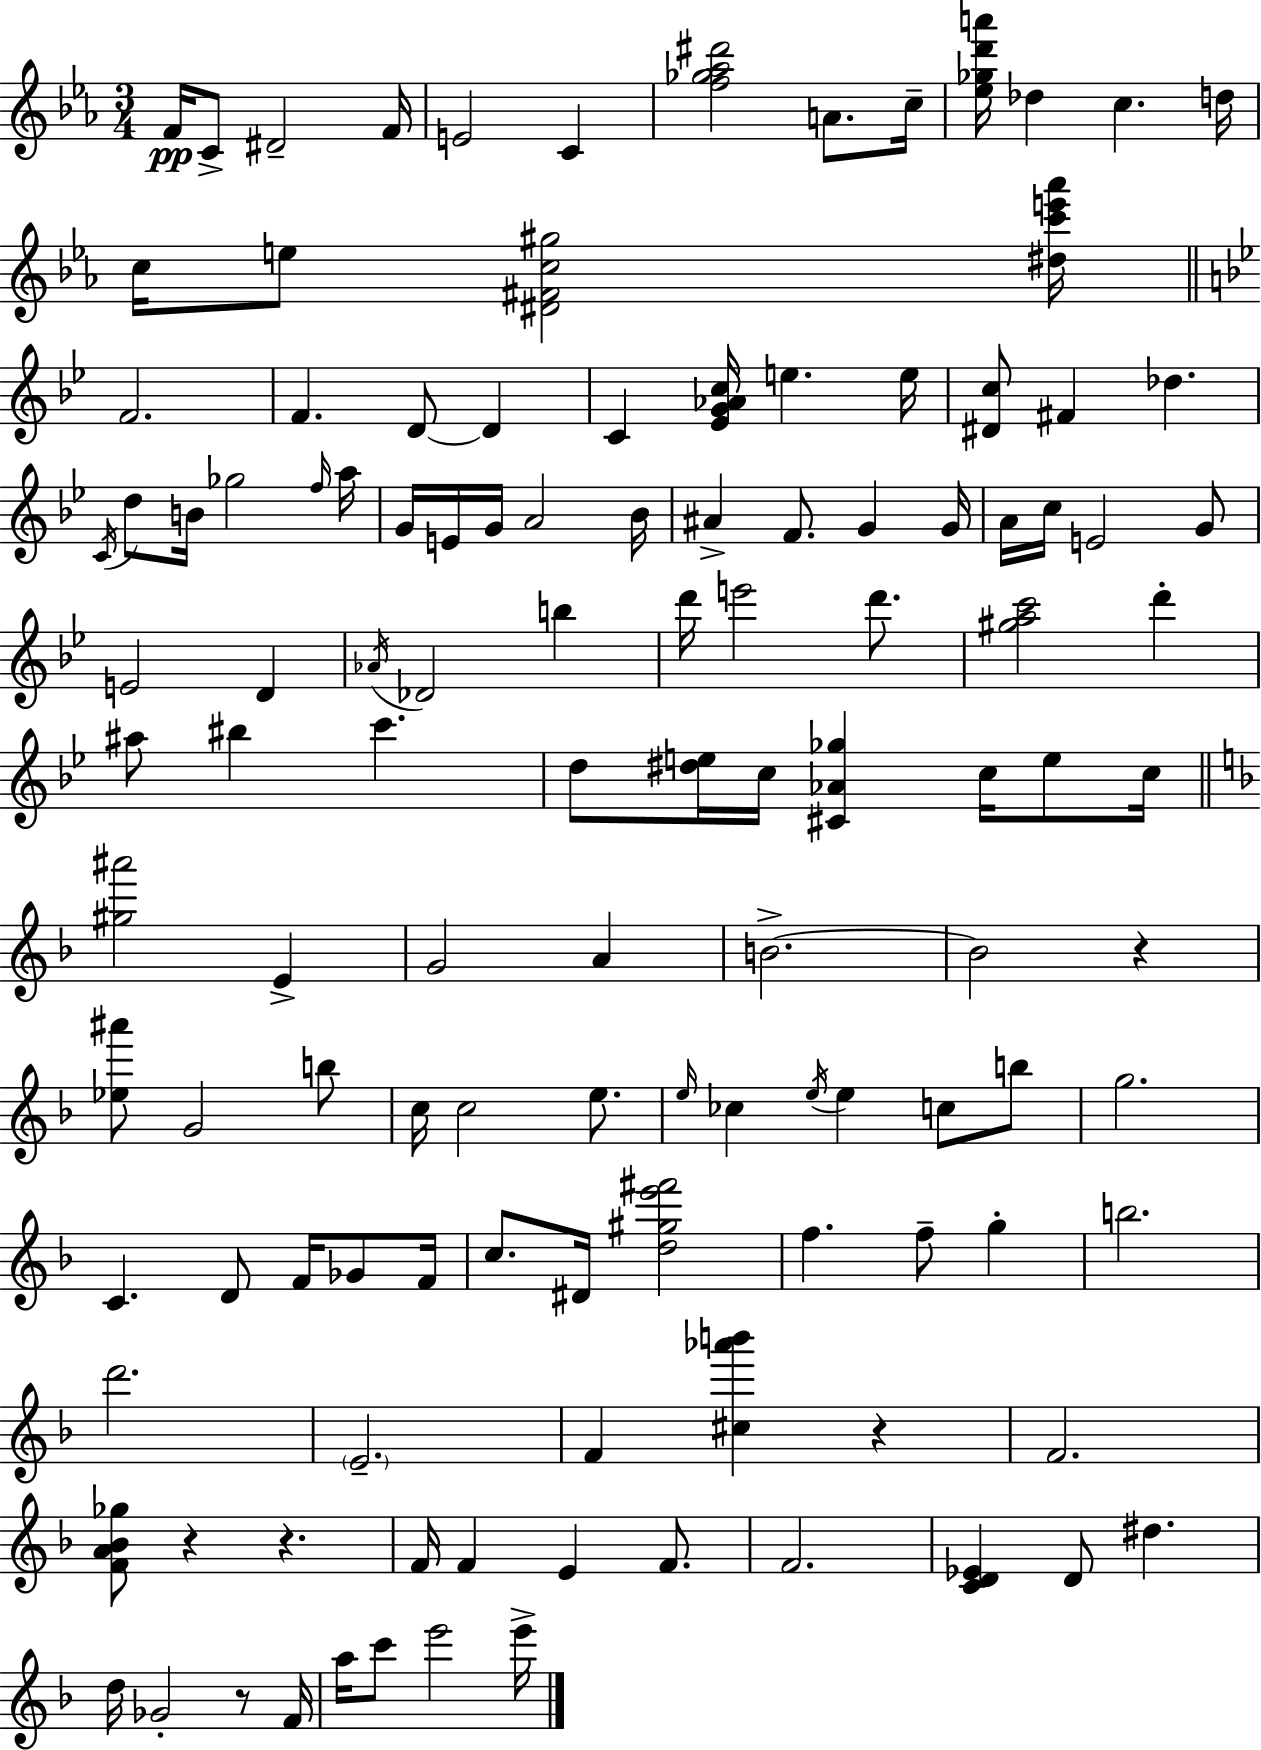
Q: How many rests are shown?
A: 5